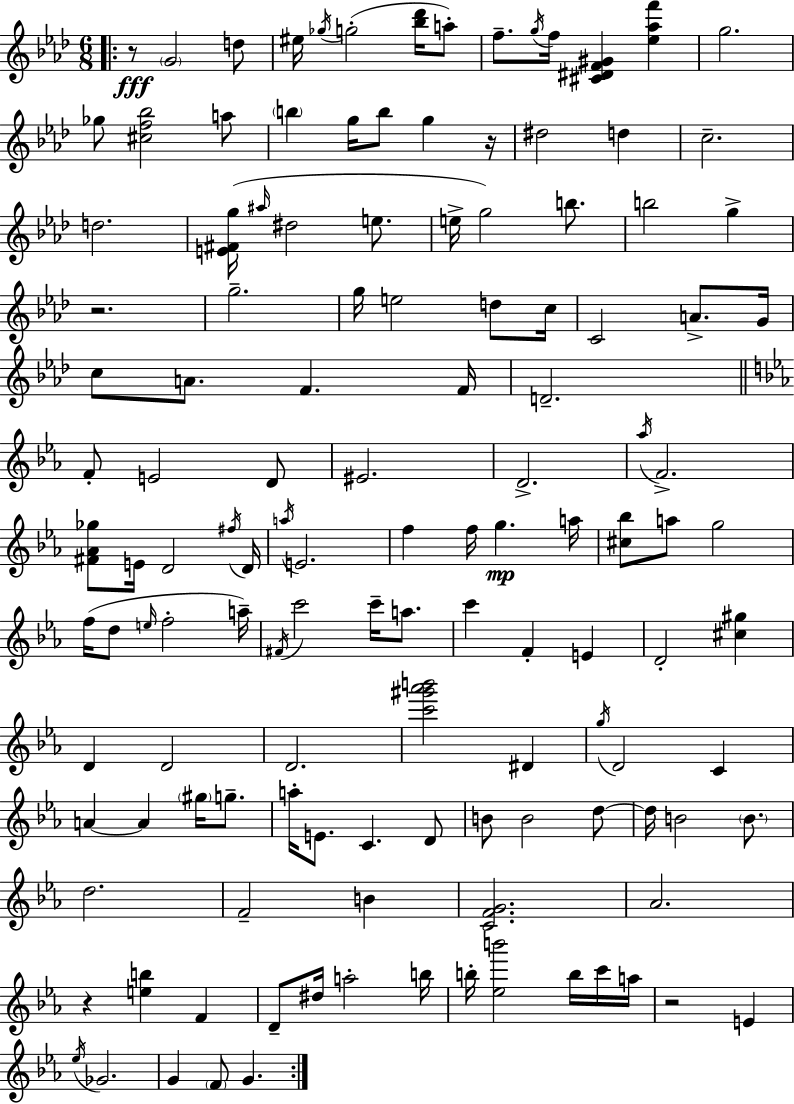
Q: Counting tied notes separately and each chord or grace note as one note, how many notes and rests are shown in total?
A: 130